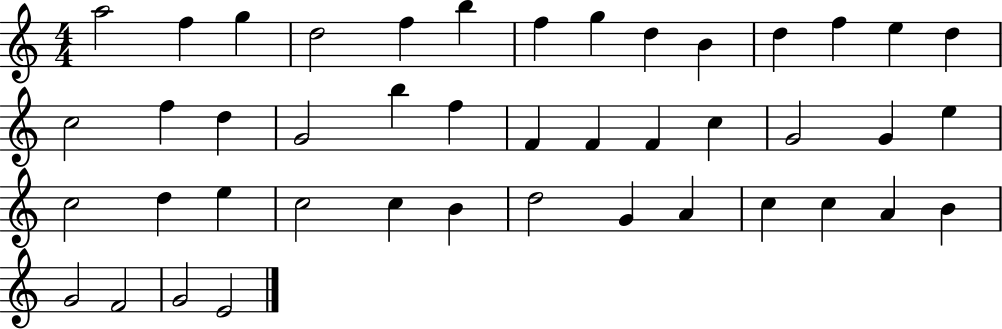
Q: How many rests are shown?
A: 0